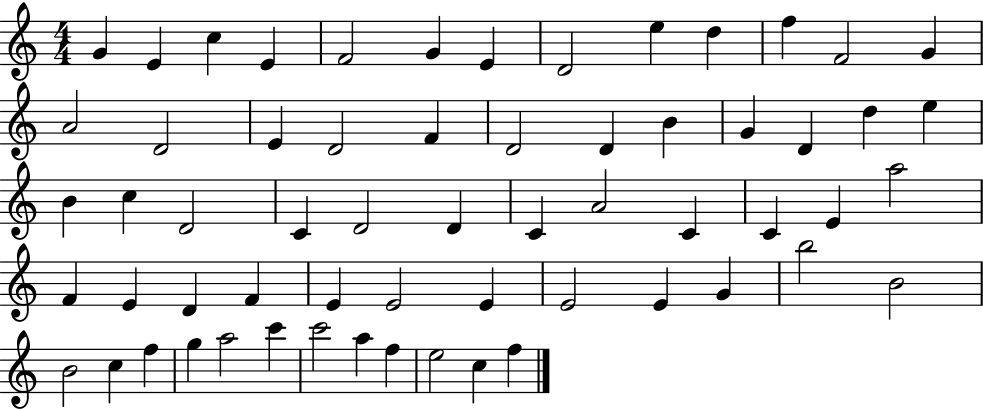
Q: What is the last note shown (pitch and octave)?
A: F5